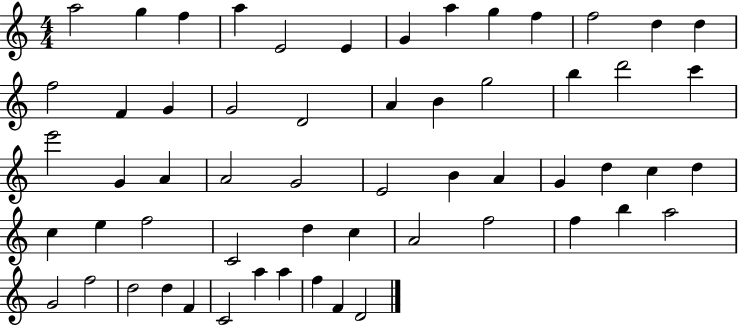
{
  \clef treble
  \numericTimeSignature
  \time 4/4
  \key c \major
  a''2 g''4 f''4 | a''4 e'2 e'4 | g'4 a''4 g''4 f''4 | f''2 d''4 d''4 | \break f''2 f'4 g'4 | g'2 d'2 | a'4 b'4 g''2 | b''4 d'''2 c'''4 | \break e'''2 g'4 a'4 | a'2 g'2 | e'2 b'4 a'4 | g'4 d''4 c''4 d''4 | \break c''4 e''4 f''2 | c'2 d''4 c''4 | a'2 f''2 | f''4 b''4 a''2 | \break g'2 f''2 | d''2 d''4 f'4 | c'2 a''4 a''4 | f''4 f'4 d'2 | \break \bar "|."
}